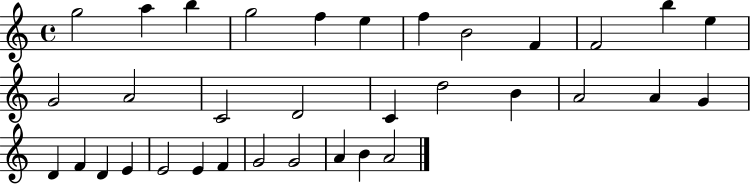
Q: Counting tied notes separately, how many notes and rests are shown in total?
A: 34